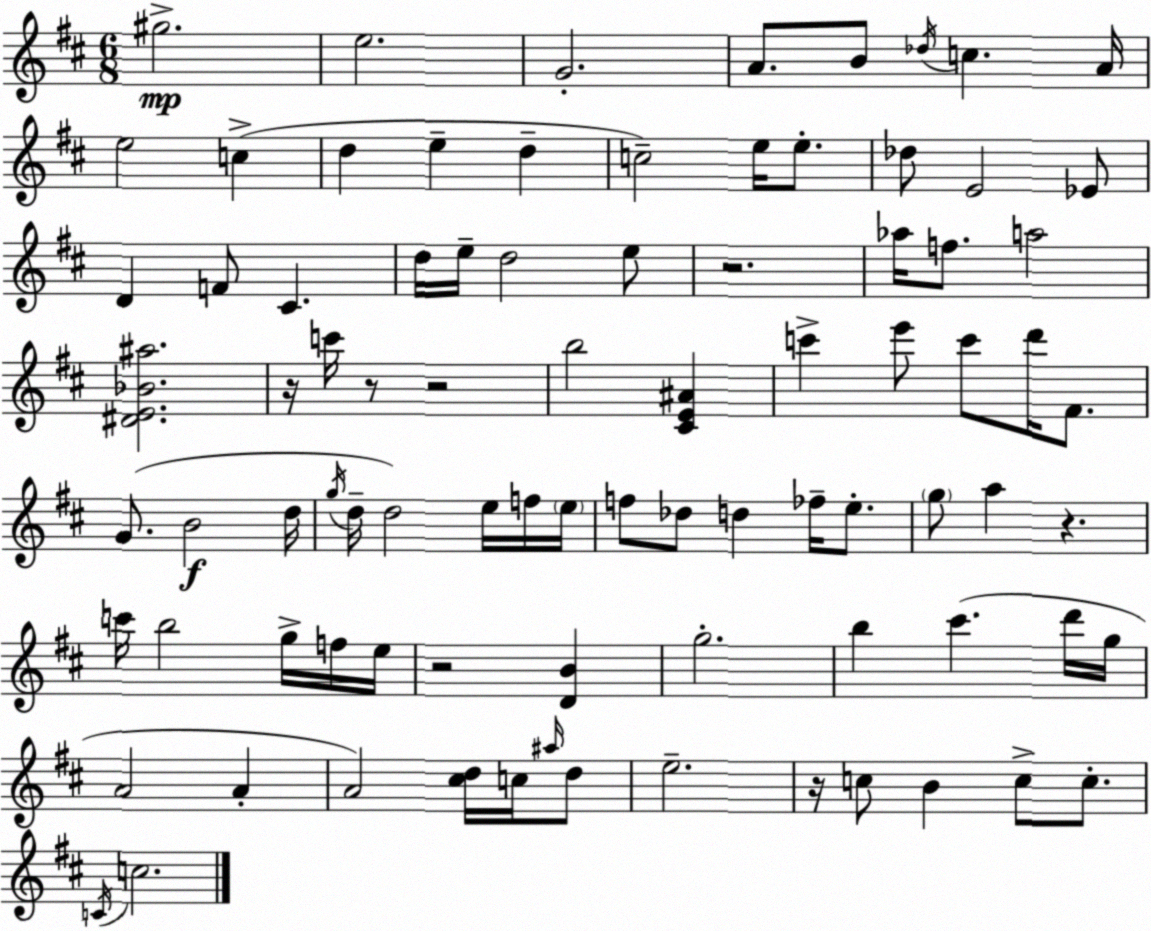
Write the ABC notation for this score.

X:1
T:
M:6/8
L:1/8
K:D
!mp!!accent!^g6 | e6 | .G6 | A3/2 B {/_d/2} =c3 A/2 |
e4 (!accent!=c2 | d2 !tenuto!e2 !tenuto!d2 | !tenuto!=c4) e/2 .e3/2 | _d E4 _E |
D2 =F C3 | d/2 !tenuto!e/2 d4 e | z6 | _a/2 =f3/2 =a4 |
[^DE_B^a]6 | z/2 =c'/2 z z4 | b4 [CE^A]2 | !accent!=c'2 e' =c' d'/2 F3/2 |
(G3/2 !f!B4 d/2 | {/g/2} !tenuto!d/2 d4) e/2 =f/2 e/2 | =f _d =d2 !tenuto!_f/2 .e3/2 | g a2 z3 |
=c'/2 b4 !accent!g/2 =f/2 e/2 | z4 [DB]2 | .g6 | b2 (c'3 d'/2 g/2 |
A4 .A2 | A4) [cd]/2 =c/2 {^a/2} d | !tenuto!e6 | z/2 =c B2 !accent!=c .=c3/2 |
{/=C/2} =c6 |]